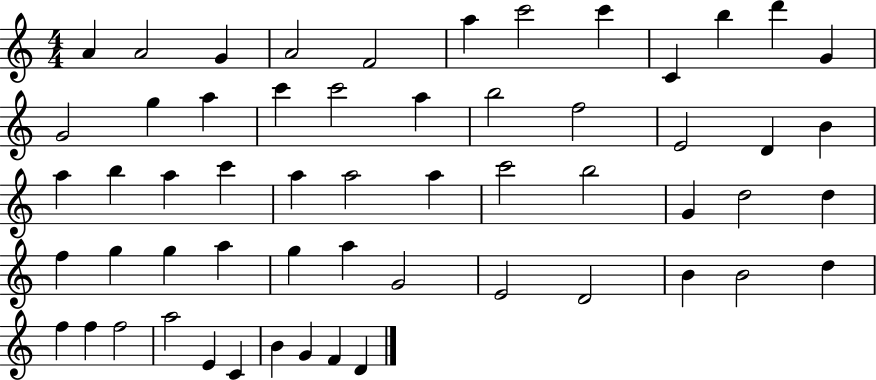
A4/q A4/h G4/q A4/h F4/h A5/q C6/h C6/q C4/q B5/q D6/q G4/q G4/h G5/q A5/q C6/q C6/h A5/q B5/h F5/h E4/h D4/q B4/q A5/q B5/q A5/q C6/q A5/q A5/h A5/q C6/h B5/h G4/q D5/h D5/q F5/q G5/q G5/q A5/q G5/q A5/q G4/h E4/h D4/h B4/q B4/h D5/q F5/q F5/q F5/h A5/h E4/q C4/q B4/q G4/q F4/q D4/q